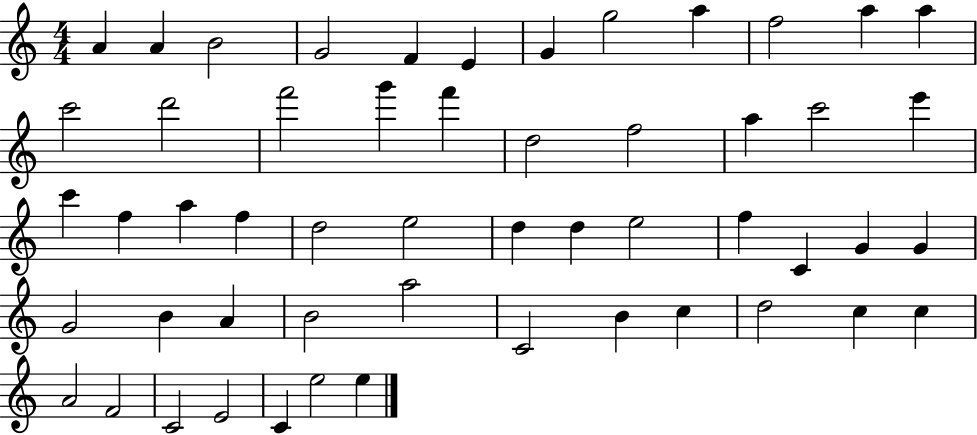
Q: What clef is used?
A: treble